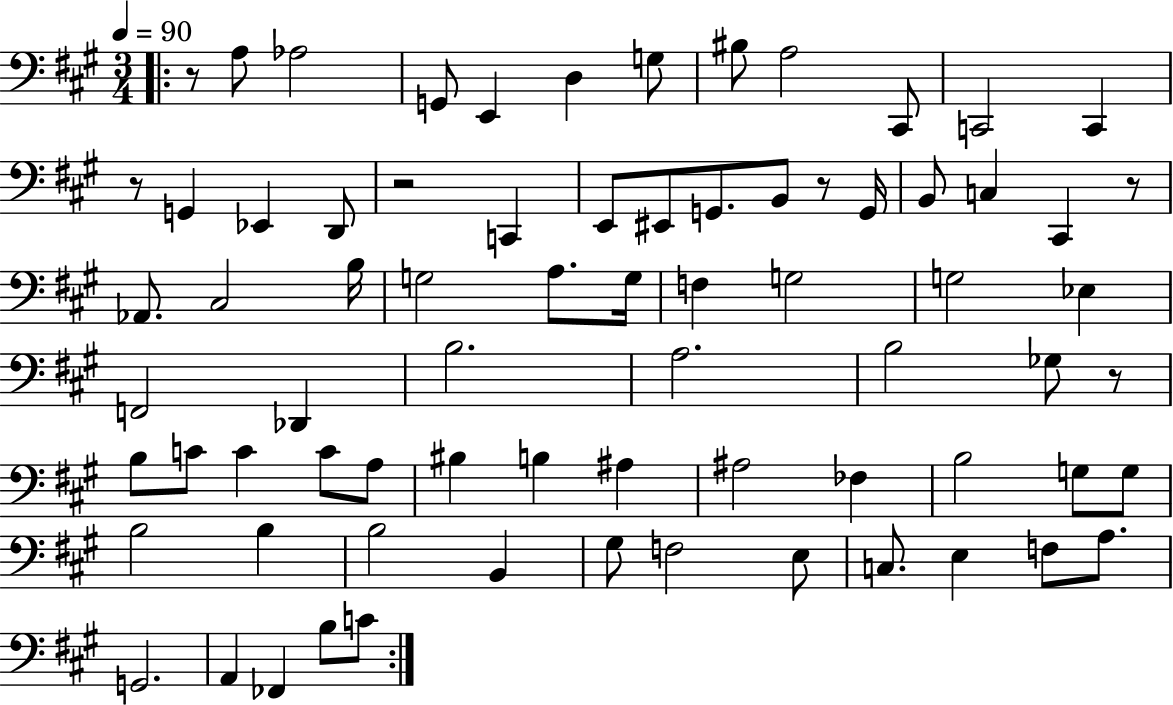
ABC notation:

X:1
T:
M:3/4
L:1/8
Q:1/4=90
K:A clef=bass
|: z A, _A,4 | =G,, E,,2 D,2 =G, | ^B, A,4 C,, | =C,,4 =C,,2 |
z =G,,2 _E,,2 D,, | z4 =C,,2 | E,, ^E,, =G,,3/2 B,, z =G,,/2 | B,, =C,2 ^C,,2 z |
_A,,3/2 C,4 B,/2 | =G,4 A,3/2 =G,/2 | =F,2 =G,4 | =G,4 _E,2 |
=F,,4 _D,,2 | B,6 | A,6 | B,4 _G, z |
B, =C =C2 =C A, | ^B,2 =B,2 ^A,2 | ^A,4 _F,2 | B,4 =G, =G, |
B,4 B,2 | B,4 B,,2 | G, =F,4 E, | =C,3/2 E,2 =F, A,3/2 |
=G,,6 | A,,2 _F,,2 B, =C :|